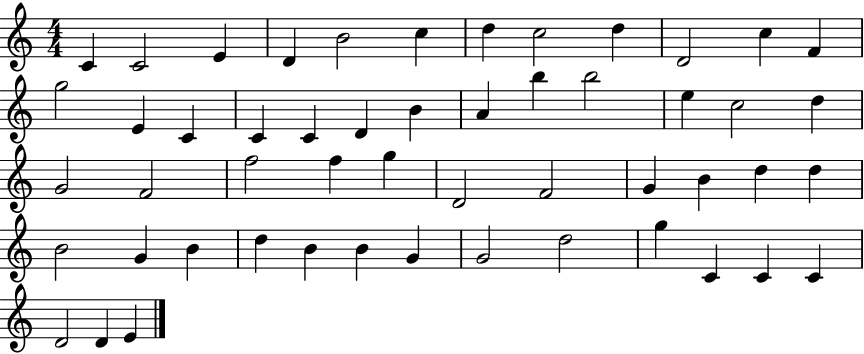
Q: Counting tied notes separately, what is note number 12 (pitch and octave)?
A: F4